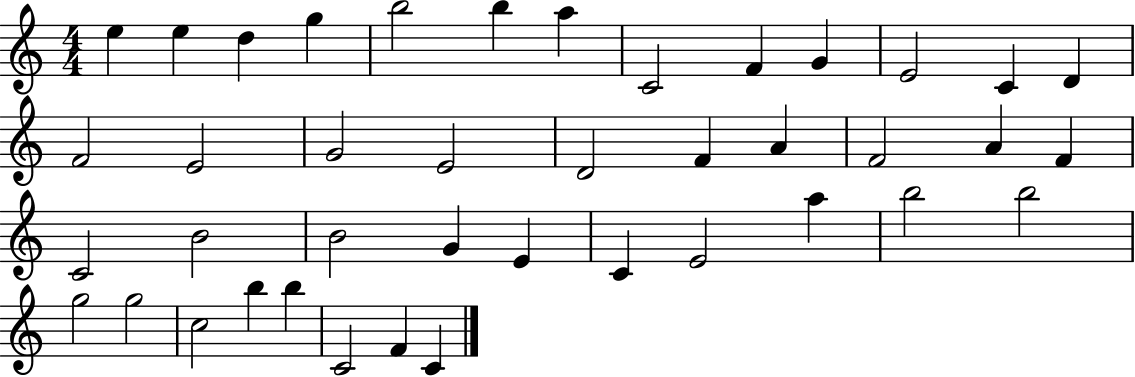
E5/q E5/q D5/q G5/q B5/h B5/q A5/q C4/h F4/q G4/q E4/h C4/q D4/q F4/h E4/h G4/h E4/h D4/h F4/q A4/q F4/h A4/q F4/q C4/h B4/h B4/h G4/q E4/q C4/q E4/h A5/q B5/h B5/h G5/h G5/h C5/h B5/q B5/q C4/h F4/q C4/q